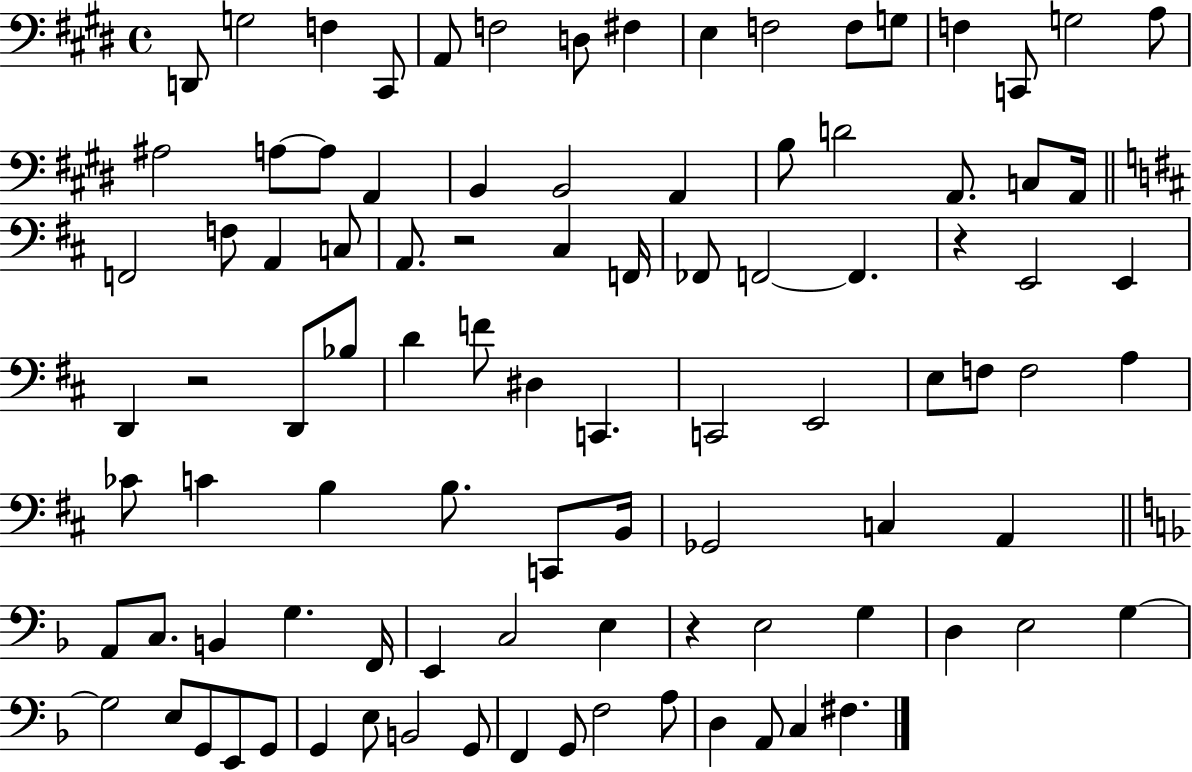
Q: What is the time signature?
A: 4/4